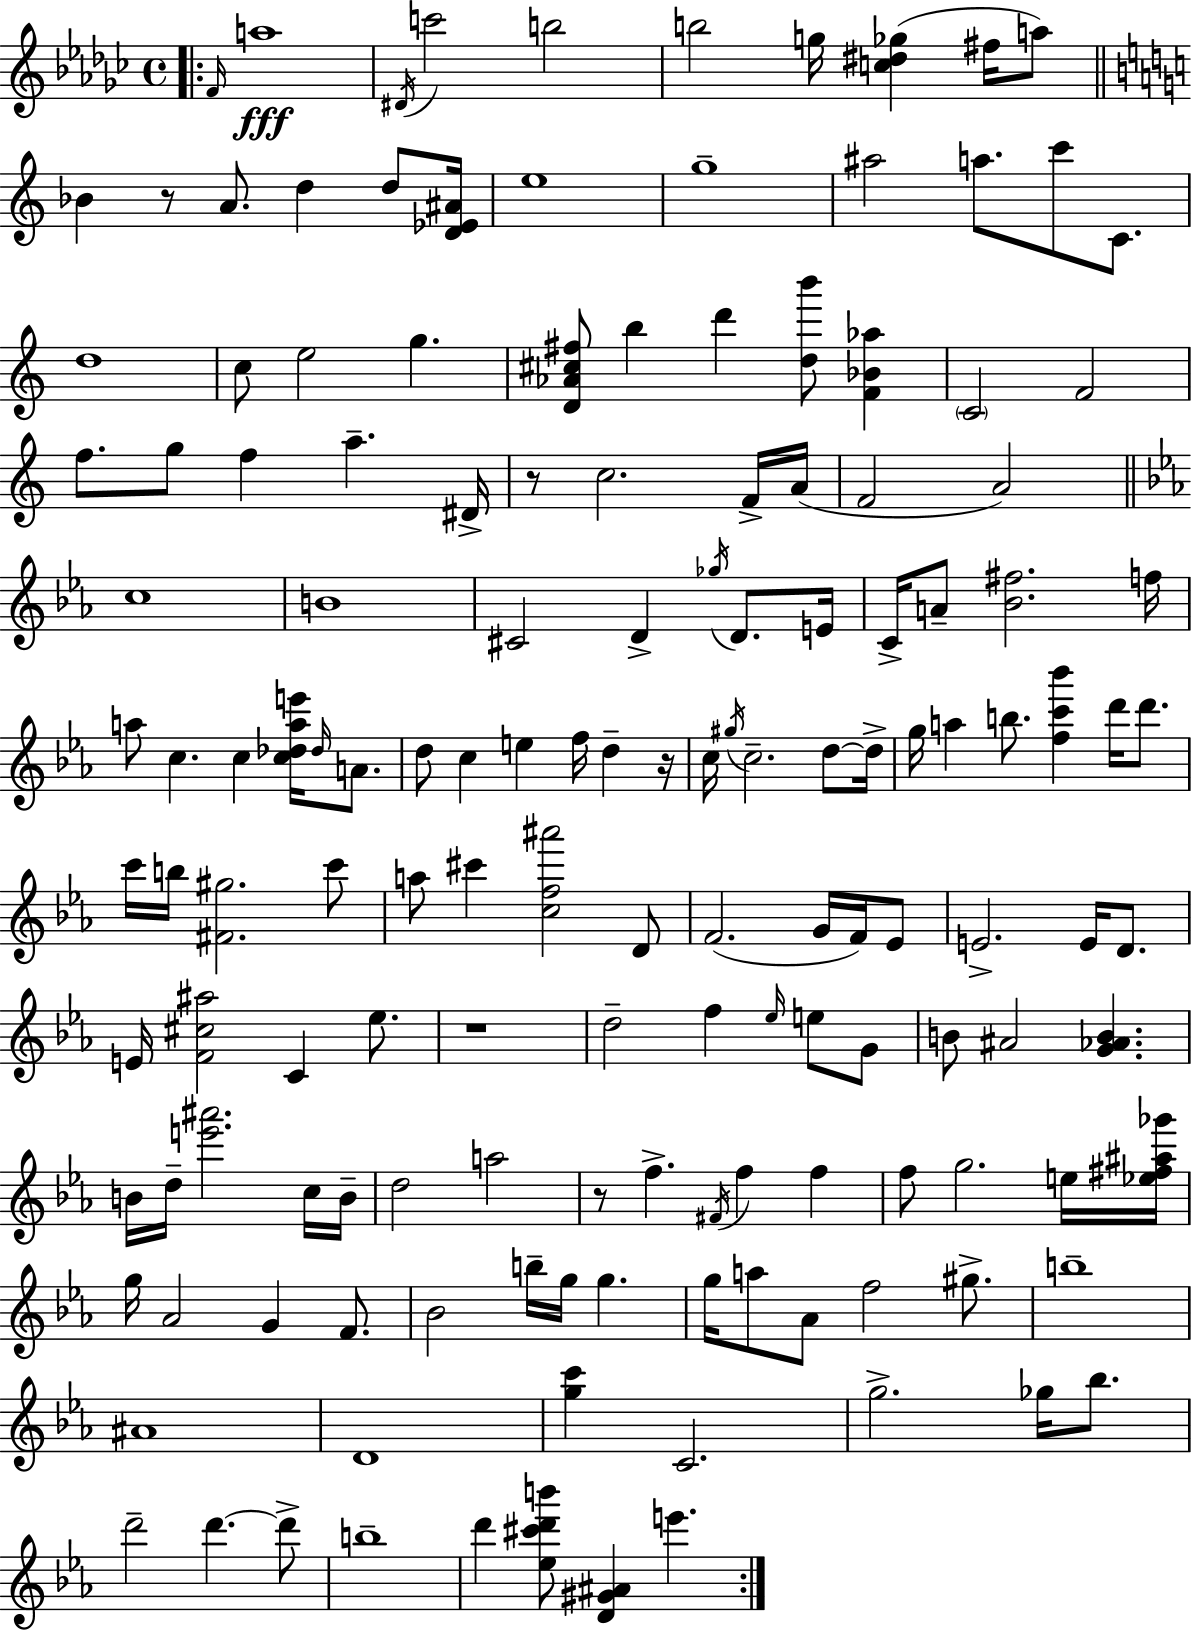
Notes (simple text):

{F4/s} A5/w {D#4/s} C6/h B5/h B5/h G5/s [C5,D#5,Gb5]/q F#5/s A5/e Bb4/q R/e A4/e. D5/q D5/e [D4,Eb4,A#4]/s E5/w G5/w A#5/h A5/e. C6/e C4/e. D5/w C5/e E5/h G5/q. [D4,Ab4,C#5,F#5]/e B5/q D6/q [D5,B6]/e [F4,Bb4,Ab5]/q C4/h F4/h F5/e. G5/e F5/q A5/q. D#4/s R/e C5/h. F4/s A4/s F4/h A4/h C5/w B4/w C#4/h D4/q {Gb5/s} D4/e. E4/s C4/s A4/e [Bb4,F#5]/h. F5/s A5/e C5/q. C5/q [C5,Db5,A5,E6]/s {Db5/s} A4/e. D5/e C5/q E5/q F5/s D5/q R/s C5/s {G#5/s} C5/h. D5/e D5/s G5/s A5/q B5/e. [F5,C6,Bb6]/q D6/s D6/e. C6/s B5/s [F#4,G#5]/h. C6/e A5/e C#6/q [C5,F5,A#6]/h D4/e F4/h. G4/s F4/s Eb4/e E4/h. E4/s D4/e. E4/s [F4,C#5,A#5]/h C4/q Eb5/e. R/w D5/h F5/q {Eb5/s} E5/e G4/e B4/e A#4/h [G4,Ab4,B4]/q. B4/s D5/s [E6,A#6]/h. C5/s B4/s D5/h A5/h R/e F5/q. {F#4/s} F5/q F5/q F5/e G5/h. E5/s [Eb5,F#5,A#5,Gb6]/s G5/s Ab4/h G4/q F4/e. Bb4/h B5/s G5/s G5/q. G5/s A5/e Ab4/e F5/h G#5/e. B5/w A#4/w D4/w [G5,C6]/q C4/h. G5/h. Gb5/s Bb5/e. D6/h D6/q. D6/e B5/w D6/q [Eb5,C#6,D6,B6]/e [D4,G#4,A#4]/q E6/q.